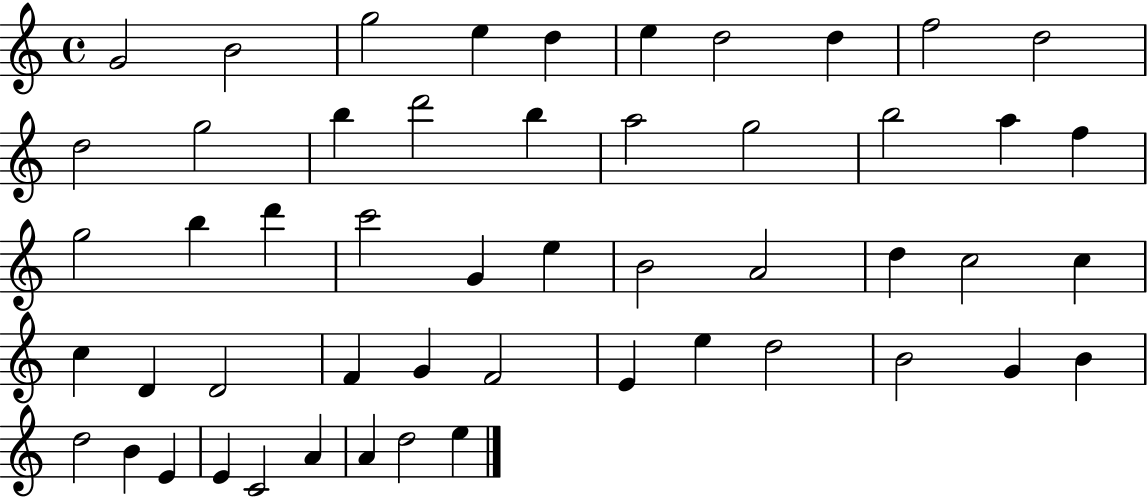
X:1
T:
M:C
L:1/8
K:C
G4 B4 | g4 e2 d2 | e2 d4 d2 | f4 d4 |
d4 g4 | b2 d'4 b2 | a4 g4 | b4 a2 f2 |
g4 b2 d'2 | c'4 G2 e2 | B4 A4 | d2 c4 c2 |
c2 D2 D4 | F2 G2 F4 | E2 e2 d4 | B4 G2 B2 |
d4 B2 E2 | E2 C4 A2 | A2 d4 e2 |]